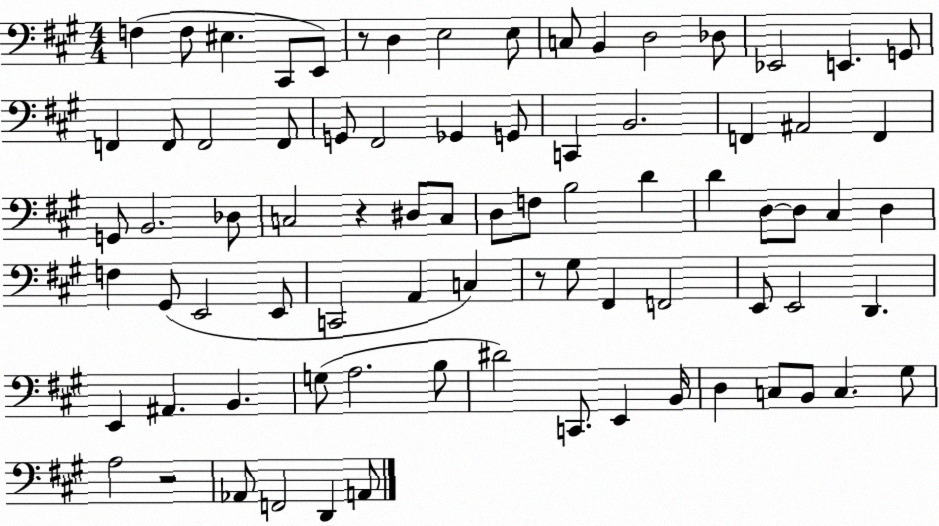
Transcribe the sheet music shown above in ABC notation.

X:1
T:
M:4/4
L:1/8
K:A clef=bass
(=F,2 =F, ^E,3 C,, =E,,) | z D,2 E,4 E, | =C, B,,2 D,4 _D, | _E,,4 =E,,3 =G,, |
=F,,2 =F,, =F,,4 =F,, | =G,, F,,4 _G,,2 =G,, | =C,,2 B,,6 | =F,,2 ^A,,4 =F,,2 |
=G,, B,,6 _D, | =C,4 z2 ^D, =C, | D, =F, B,4 D2 | D2 D,- D, C,2 D,2 |
=F,2 (G,, E,,4 E,, | =C,,4 A,,2 =C,2) | z G, F,,2 =F,,4 | E,, E,,4 D,,3 |
E,,2 ^A,,3 B,,3 | (=G, A,6 B, | ^D4) =C,,3/2 E,,2 B,,/2 | D,2 =C, B,, =C,3 G, |
A,4 z4 | _A,, =F,,4 D,,2 =A,, |]